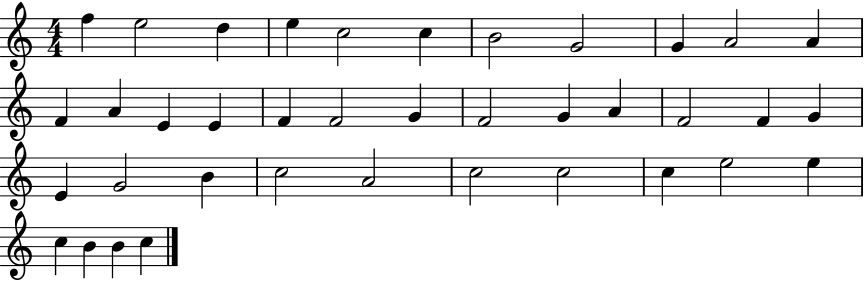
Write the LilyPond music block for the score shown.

{
  \clef treble
  \numericTimeSignature
  \time 4/4
  \key c \major
  f''4 e''2 d''4 | e''4 c''2 c''4 | b'2 g'2 | g'4 a'2 a'4 | \break f'4 a'4 e'4 e'4 | f'4 f'2 g'4 | f'2 g'4 a'4 | f'2 f'4 g'4 | \break e'4 g'2 b'4 | c''2 a'2 | c''2 c''2 | c''4 e''2 e''4 | \break c''4 b'4 b'4 c''4 | \bar "|."
}